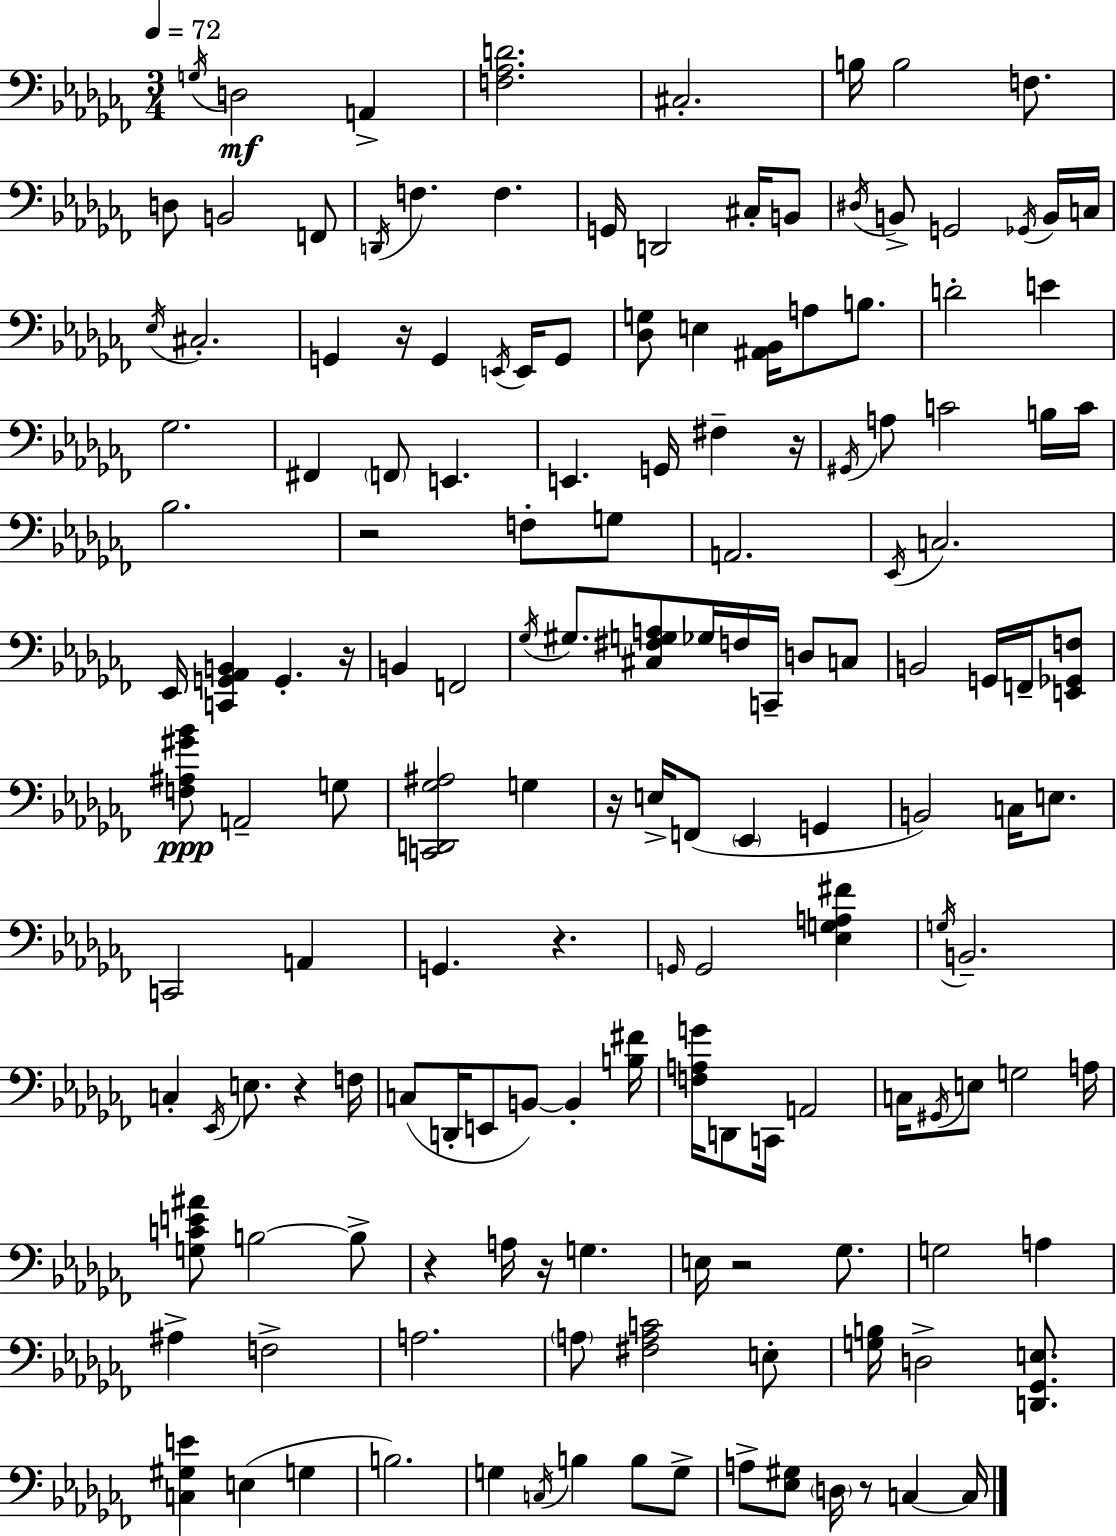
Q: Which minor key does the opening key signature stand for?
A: Ab minor